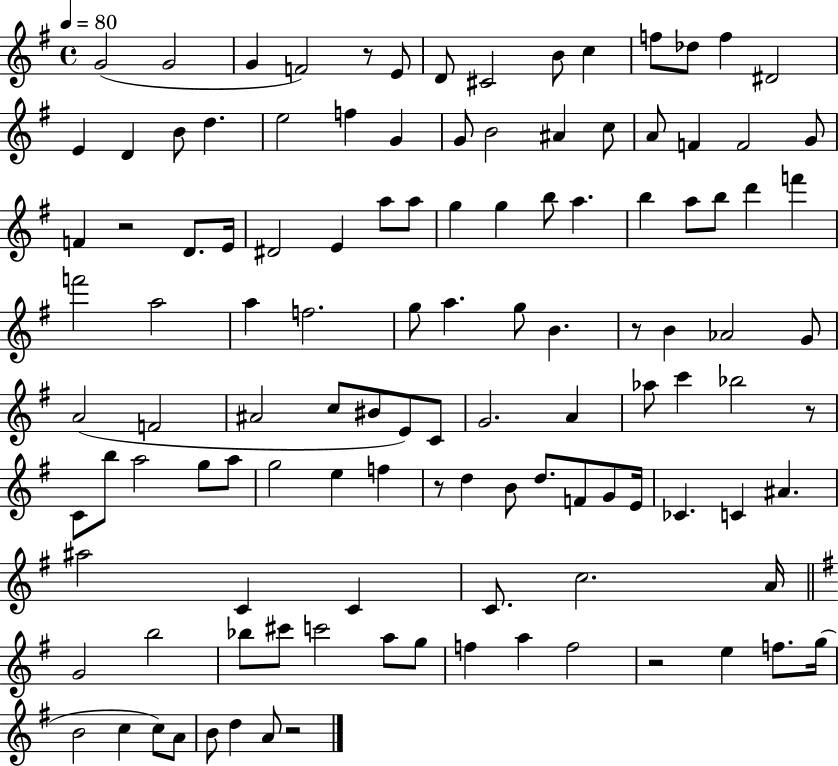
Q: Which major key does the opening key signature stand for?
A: G major